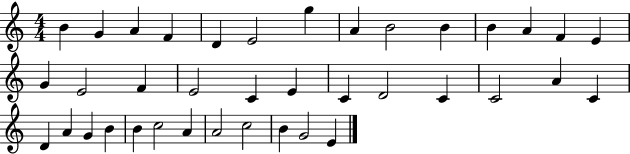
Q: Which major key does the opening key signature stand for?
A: C major